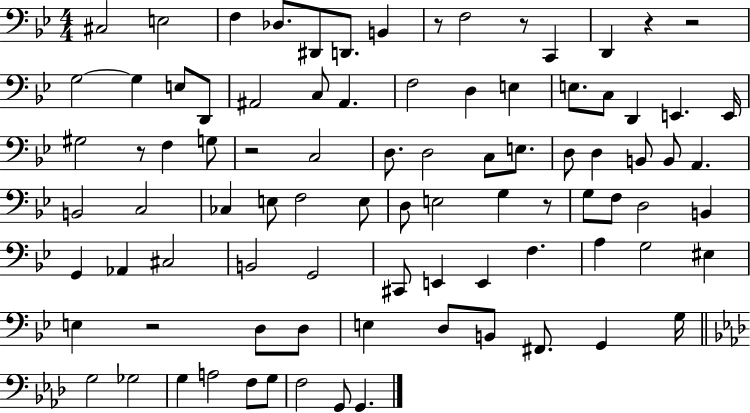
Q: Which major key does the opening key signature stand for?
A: Bb major